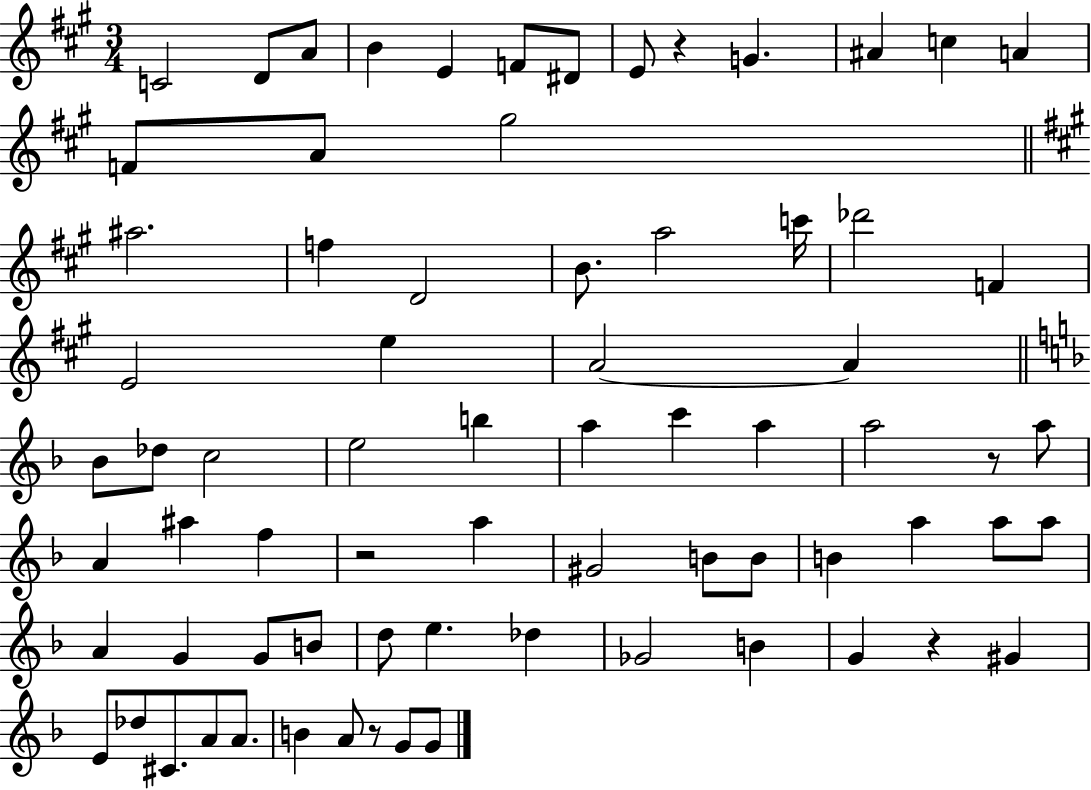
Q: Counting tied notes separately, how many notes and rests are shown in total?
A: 73